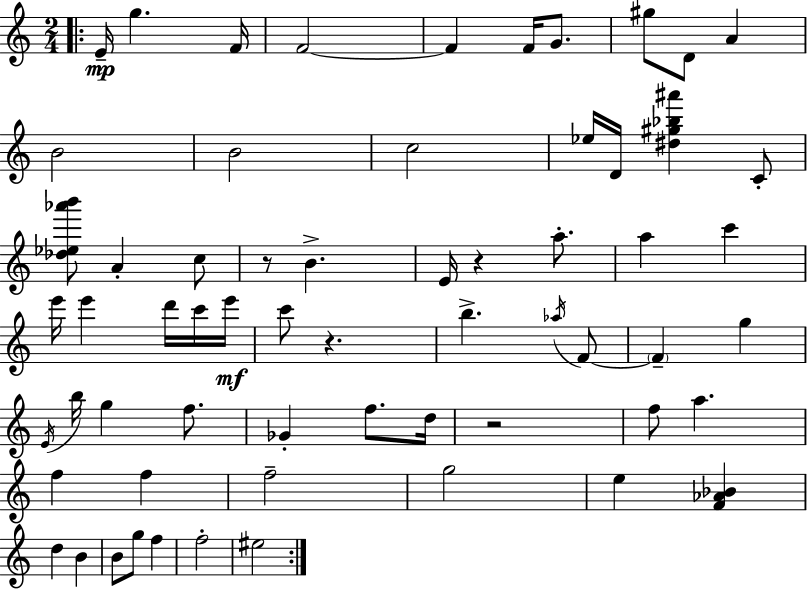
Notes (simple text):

E4/s G5/q. F4/s F4/h F4/q F4/s G4/e. G#5/e D4/e A4/q B4/h B4/h C5/h Eb5/s D4/s [D#5,G#5,Bb5,A#6]/q C4/e [Db5,Eb5,Ab6,B6]/e A4/q C5/e R/e B4/q. E4/s R/q A5/e. A5/q C6/q E6/s E6/q D6/s C6/s E6/s C6/e R/q. B5/q. {Ab5/s} F4/e F4/q G5/q {E4/s} B5/s G5/q F5/e. Gb4/q F5/e. D5/s R/h F5/e A5/q. F5/q F5/q F5/h G5/h E5/q [F4,Ab4,Bb4]/q D5/q B4/q B4/e G5/e F5/q F5/h E#5/h